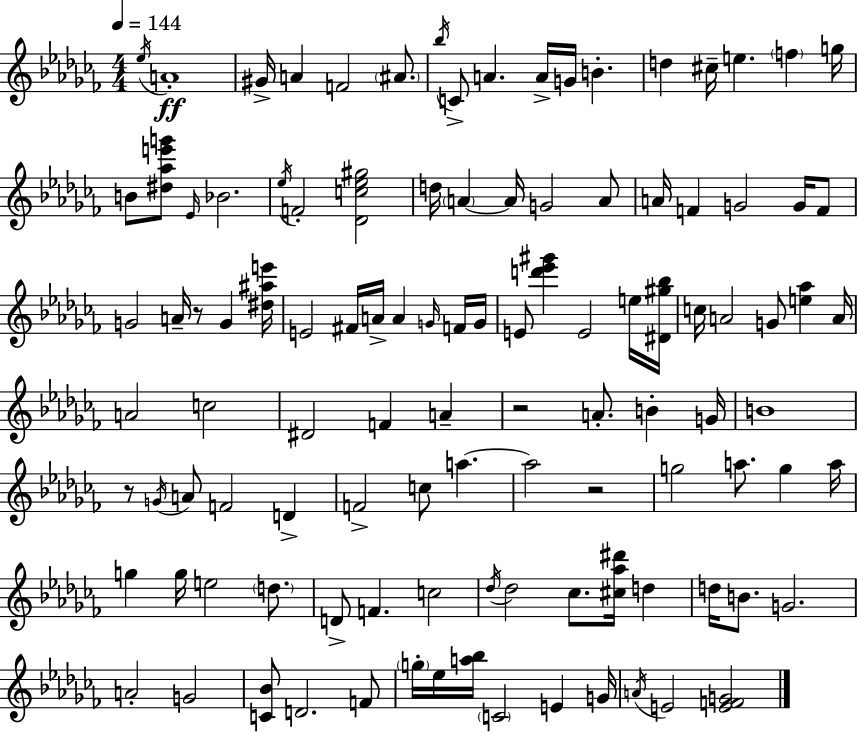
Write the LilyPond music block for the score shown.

{
  \clef treble
  \numericTimeSignature
  \time 4/4
  \key aes \minor
  \tempo 4 = 144
  \acciaccatura { ees''16 }\ff a'1-. | gis'16-> a'4 f'2 \parenthesize ais'8. | \acciaccatura { bes''16 } c'8-> a'4. a'16-> g'16 b'4.-. | d''4 cis''16-- e''4. \parenthesize f''4 g''16 | \break b'8 <dis'' aes'' e''' g'''>8 \grace { ees'16 } bes'2. | \acciaccatura { ees''16 } f'2-. <des' c'' ees'' gis''>2 | d''16 \parenthesize a'4~ a'16 g'2 a'8 | a'16 f'4 g'2 g'16 f'8 | \break g'2 a'16-- r8 g'4 <dis'' ais'' e'''>16 | e'2 fis'16 a'16-> a'4 \grace { g'16 } f'16 g'16 | e'8 <d''' ees''' gis'''>4 e'2 e''16 <dis' gis'' bes''>16 | c''16 a'2 g'8 <e'' aes''>4 a'16 | \break a'2 c''2 | dis'2 f'4 a'4-- | r2 a'8.-. b'4-. g'16 | b'1 | \break r8 \acciaccatura { g'16 } a'8 f'2 d'4-> | f'2-> c''8 a''4.~ | a''2 r2 | g''2 a''8. g''4 a''16 | \break g''4 g''16 e''2 \parenthesize d''8. | d'8-> f'4. c''2 | \acciaccatura { des''16 } des''2 ces''8. <cis'' aes'' dis'''>16 d''4 | d''16 b'8. g'2. | \break a'2-. g'2 | <c' bes'>8 d'2. f'8 | \parenthesize g''16-. ees''16 <a'' bes''>16 \parenthesize c'2 e'4 g'16 | \acciaccatura { a'16 } e'2 <e' f' g'>2 | \break \bar "|."
}